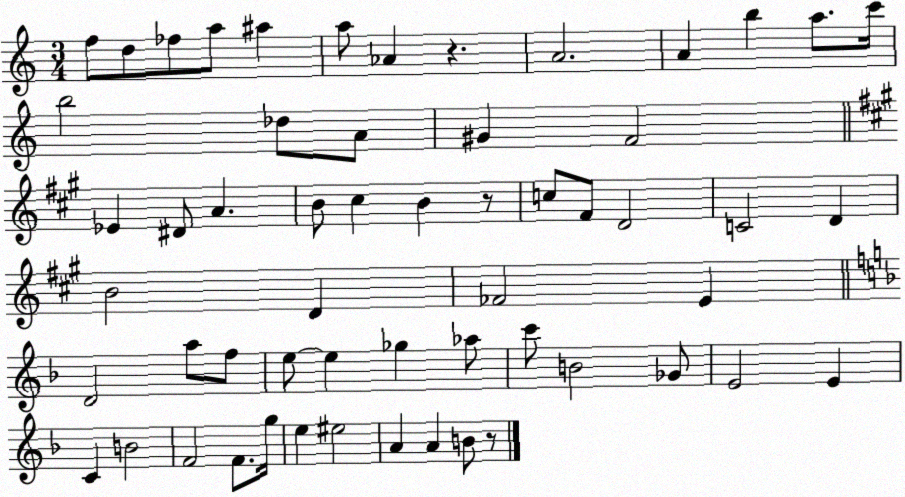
X:1
T:
M:3/4
L:1/8
K:C
f d _f a ^a2 | a _A2 z3 | A6 | A2 b2 a3/2 c'/2 |
b4 _d A | ^G2 F4 ||
K:A
_E2 ^D A3 | B c2 B2 z | =c F D4 | =C4 D2 |
B4 D2 | _F4 E2 ||
K:F
D4 a f | e- e2 _g2 _a | c' =B4 _G | E4 E2 |
C2 =B4 | F4 F3/2 g/2 | e2 ^e4 | A2 A2 =B z |]